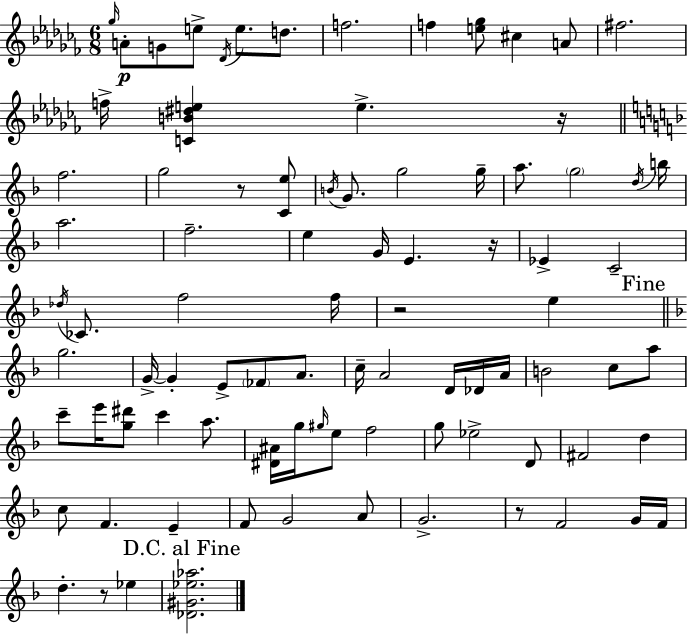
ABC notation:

X:1
T:
M:6/8
L:1/8
K:Abm
{g/2} !p!.=A =G !accent!=e {/D/2} =e3/2 =d3/2 | =f6 | =f2 [=eg] ^c2 =A | ^f6 |
!accent!=f/2 [=C=B^d=e]2 !accent!=e3 z/2 ||
K:F
f6 | g4 z [Ce] | {/=B/2} G3/2 g4 !tenuto!g/2 | a3/2 g4 {/d/2} =b/2 |
a6 | !tenuto!f6 | e2 G/2 E3 z/2 | !accent!_E2 !tenuto!C4 |
{/_d/2} _C3/2 f4 f/2 | z4 e2 "^Fine"||
K:F
g6 | !accent!G/2- .G2 !accent!E _F A3/2 | !tenuto!c/2 A4 D/2 _D/2 A/2 | =B4 c a |
!tenuto!c' e'/2 [g^d'] c'2 a3/2 | [^D^A]/2 g/2 {^g/2} e f4 | g !accent!_e4 D | ^F4 d2 |
c F3 !tenuto!E2 | F G4 A | !accent!G6 | z F4 G/2 F/2 |
.d3 z _e2 | [_D^G_e_a]6 "^D.C. al Fine"|]